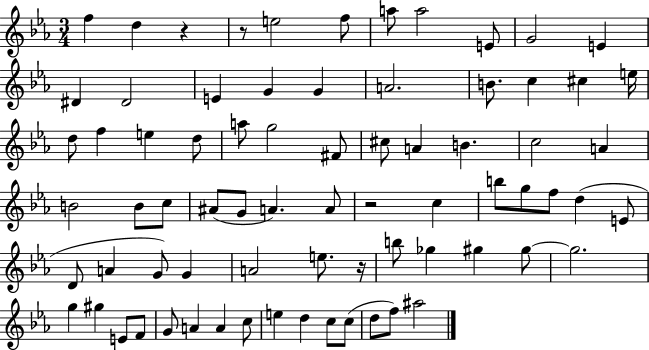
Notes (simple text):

F5/q D5/q R/q R/e E5/h F5/e A5/e A5/h E4/e G4/h E4/q D#4/q D#4/h E4/q G4/q G4/q A4/h. B4/e. C5/q C#5/q E5/s D5/e F5/q E5/q D5/e A5/e G5/h F#4/e C#5/e A4/q B4/q. C5/h A4/q B4/h B4/e C5/e A#4/e G4/e A4/q. A4/e R/h C5/q B5/e G5/e F5/e D5/q E4/e D4/e A4/q G4/e G4/q A4/h E5/e. R/s B5/e Gb5/q G#5/q G#5/e G#5/h. G5/q G#5/q E4/e F4/e G4/e A4/q A4/q C5/e E5/q D5/q C5/e C5/e D5/e F5/e A#5/h